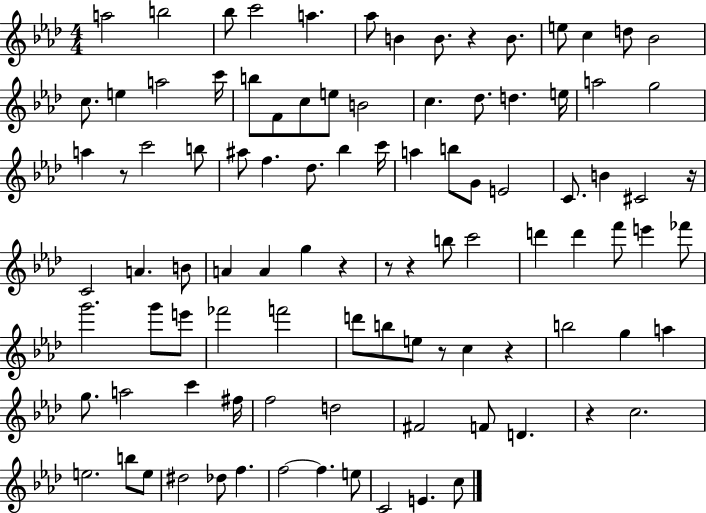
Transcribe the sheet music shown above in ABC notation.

X:1
T:
M:4/4
L:1/8
K:Ab
=a4 =b4 | b c'4 =a3 | a =B2 =B3/2 z2 =B3/2 | =e c2 =d B4 |
c3/2 =e2 =a4 c'/2 | =b F c =e =B4 | c3 d3/2 =d3 =e/2 | =a4 g4 |
=a2 z c'4 =b | ^a f3 d3/2 b2 c'/2 | =a2 =b G =E4 | C3/2 =B2 ^C4 z/2 |
C4 =A3 =B | =A2 =A2 g2 z2 | z z2 =b c'4 | =d'2 =d'2 f' =e'2 _f' |
g'6 g' =e' | _f'4 =f'4 | =d' =b =e z c2 z2 | =b4 g2 =a2 |
g3/2 =a4 c'2 ^f/2 | f4 =d4 | ^F4 =F =D3 | z2 c6 |
=e6 =b =e | ^d4 _d f3 | f4- f3 =e | C4 =E3 c |]